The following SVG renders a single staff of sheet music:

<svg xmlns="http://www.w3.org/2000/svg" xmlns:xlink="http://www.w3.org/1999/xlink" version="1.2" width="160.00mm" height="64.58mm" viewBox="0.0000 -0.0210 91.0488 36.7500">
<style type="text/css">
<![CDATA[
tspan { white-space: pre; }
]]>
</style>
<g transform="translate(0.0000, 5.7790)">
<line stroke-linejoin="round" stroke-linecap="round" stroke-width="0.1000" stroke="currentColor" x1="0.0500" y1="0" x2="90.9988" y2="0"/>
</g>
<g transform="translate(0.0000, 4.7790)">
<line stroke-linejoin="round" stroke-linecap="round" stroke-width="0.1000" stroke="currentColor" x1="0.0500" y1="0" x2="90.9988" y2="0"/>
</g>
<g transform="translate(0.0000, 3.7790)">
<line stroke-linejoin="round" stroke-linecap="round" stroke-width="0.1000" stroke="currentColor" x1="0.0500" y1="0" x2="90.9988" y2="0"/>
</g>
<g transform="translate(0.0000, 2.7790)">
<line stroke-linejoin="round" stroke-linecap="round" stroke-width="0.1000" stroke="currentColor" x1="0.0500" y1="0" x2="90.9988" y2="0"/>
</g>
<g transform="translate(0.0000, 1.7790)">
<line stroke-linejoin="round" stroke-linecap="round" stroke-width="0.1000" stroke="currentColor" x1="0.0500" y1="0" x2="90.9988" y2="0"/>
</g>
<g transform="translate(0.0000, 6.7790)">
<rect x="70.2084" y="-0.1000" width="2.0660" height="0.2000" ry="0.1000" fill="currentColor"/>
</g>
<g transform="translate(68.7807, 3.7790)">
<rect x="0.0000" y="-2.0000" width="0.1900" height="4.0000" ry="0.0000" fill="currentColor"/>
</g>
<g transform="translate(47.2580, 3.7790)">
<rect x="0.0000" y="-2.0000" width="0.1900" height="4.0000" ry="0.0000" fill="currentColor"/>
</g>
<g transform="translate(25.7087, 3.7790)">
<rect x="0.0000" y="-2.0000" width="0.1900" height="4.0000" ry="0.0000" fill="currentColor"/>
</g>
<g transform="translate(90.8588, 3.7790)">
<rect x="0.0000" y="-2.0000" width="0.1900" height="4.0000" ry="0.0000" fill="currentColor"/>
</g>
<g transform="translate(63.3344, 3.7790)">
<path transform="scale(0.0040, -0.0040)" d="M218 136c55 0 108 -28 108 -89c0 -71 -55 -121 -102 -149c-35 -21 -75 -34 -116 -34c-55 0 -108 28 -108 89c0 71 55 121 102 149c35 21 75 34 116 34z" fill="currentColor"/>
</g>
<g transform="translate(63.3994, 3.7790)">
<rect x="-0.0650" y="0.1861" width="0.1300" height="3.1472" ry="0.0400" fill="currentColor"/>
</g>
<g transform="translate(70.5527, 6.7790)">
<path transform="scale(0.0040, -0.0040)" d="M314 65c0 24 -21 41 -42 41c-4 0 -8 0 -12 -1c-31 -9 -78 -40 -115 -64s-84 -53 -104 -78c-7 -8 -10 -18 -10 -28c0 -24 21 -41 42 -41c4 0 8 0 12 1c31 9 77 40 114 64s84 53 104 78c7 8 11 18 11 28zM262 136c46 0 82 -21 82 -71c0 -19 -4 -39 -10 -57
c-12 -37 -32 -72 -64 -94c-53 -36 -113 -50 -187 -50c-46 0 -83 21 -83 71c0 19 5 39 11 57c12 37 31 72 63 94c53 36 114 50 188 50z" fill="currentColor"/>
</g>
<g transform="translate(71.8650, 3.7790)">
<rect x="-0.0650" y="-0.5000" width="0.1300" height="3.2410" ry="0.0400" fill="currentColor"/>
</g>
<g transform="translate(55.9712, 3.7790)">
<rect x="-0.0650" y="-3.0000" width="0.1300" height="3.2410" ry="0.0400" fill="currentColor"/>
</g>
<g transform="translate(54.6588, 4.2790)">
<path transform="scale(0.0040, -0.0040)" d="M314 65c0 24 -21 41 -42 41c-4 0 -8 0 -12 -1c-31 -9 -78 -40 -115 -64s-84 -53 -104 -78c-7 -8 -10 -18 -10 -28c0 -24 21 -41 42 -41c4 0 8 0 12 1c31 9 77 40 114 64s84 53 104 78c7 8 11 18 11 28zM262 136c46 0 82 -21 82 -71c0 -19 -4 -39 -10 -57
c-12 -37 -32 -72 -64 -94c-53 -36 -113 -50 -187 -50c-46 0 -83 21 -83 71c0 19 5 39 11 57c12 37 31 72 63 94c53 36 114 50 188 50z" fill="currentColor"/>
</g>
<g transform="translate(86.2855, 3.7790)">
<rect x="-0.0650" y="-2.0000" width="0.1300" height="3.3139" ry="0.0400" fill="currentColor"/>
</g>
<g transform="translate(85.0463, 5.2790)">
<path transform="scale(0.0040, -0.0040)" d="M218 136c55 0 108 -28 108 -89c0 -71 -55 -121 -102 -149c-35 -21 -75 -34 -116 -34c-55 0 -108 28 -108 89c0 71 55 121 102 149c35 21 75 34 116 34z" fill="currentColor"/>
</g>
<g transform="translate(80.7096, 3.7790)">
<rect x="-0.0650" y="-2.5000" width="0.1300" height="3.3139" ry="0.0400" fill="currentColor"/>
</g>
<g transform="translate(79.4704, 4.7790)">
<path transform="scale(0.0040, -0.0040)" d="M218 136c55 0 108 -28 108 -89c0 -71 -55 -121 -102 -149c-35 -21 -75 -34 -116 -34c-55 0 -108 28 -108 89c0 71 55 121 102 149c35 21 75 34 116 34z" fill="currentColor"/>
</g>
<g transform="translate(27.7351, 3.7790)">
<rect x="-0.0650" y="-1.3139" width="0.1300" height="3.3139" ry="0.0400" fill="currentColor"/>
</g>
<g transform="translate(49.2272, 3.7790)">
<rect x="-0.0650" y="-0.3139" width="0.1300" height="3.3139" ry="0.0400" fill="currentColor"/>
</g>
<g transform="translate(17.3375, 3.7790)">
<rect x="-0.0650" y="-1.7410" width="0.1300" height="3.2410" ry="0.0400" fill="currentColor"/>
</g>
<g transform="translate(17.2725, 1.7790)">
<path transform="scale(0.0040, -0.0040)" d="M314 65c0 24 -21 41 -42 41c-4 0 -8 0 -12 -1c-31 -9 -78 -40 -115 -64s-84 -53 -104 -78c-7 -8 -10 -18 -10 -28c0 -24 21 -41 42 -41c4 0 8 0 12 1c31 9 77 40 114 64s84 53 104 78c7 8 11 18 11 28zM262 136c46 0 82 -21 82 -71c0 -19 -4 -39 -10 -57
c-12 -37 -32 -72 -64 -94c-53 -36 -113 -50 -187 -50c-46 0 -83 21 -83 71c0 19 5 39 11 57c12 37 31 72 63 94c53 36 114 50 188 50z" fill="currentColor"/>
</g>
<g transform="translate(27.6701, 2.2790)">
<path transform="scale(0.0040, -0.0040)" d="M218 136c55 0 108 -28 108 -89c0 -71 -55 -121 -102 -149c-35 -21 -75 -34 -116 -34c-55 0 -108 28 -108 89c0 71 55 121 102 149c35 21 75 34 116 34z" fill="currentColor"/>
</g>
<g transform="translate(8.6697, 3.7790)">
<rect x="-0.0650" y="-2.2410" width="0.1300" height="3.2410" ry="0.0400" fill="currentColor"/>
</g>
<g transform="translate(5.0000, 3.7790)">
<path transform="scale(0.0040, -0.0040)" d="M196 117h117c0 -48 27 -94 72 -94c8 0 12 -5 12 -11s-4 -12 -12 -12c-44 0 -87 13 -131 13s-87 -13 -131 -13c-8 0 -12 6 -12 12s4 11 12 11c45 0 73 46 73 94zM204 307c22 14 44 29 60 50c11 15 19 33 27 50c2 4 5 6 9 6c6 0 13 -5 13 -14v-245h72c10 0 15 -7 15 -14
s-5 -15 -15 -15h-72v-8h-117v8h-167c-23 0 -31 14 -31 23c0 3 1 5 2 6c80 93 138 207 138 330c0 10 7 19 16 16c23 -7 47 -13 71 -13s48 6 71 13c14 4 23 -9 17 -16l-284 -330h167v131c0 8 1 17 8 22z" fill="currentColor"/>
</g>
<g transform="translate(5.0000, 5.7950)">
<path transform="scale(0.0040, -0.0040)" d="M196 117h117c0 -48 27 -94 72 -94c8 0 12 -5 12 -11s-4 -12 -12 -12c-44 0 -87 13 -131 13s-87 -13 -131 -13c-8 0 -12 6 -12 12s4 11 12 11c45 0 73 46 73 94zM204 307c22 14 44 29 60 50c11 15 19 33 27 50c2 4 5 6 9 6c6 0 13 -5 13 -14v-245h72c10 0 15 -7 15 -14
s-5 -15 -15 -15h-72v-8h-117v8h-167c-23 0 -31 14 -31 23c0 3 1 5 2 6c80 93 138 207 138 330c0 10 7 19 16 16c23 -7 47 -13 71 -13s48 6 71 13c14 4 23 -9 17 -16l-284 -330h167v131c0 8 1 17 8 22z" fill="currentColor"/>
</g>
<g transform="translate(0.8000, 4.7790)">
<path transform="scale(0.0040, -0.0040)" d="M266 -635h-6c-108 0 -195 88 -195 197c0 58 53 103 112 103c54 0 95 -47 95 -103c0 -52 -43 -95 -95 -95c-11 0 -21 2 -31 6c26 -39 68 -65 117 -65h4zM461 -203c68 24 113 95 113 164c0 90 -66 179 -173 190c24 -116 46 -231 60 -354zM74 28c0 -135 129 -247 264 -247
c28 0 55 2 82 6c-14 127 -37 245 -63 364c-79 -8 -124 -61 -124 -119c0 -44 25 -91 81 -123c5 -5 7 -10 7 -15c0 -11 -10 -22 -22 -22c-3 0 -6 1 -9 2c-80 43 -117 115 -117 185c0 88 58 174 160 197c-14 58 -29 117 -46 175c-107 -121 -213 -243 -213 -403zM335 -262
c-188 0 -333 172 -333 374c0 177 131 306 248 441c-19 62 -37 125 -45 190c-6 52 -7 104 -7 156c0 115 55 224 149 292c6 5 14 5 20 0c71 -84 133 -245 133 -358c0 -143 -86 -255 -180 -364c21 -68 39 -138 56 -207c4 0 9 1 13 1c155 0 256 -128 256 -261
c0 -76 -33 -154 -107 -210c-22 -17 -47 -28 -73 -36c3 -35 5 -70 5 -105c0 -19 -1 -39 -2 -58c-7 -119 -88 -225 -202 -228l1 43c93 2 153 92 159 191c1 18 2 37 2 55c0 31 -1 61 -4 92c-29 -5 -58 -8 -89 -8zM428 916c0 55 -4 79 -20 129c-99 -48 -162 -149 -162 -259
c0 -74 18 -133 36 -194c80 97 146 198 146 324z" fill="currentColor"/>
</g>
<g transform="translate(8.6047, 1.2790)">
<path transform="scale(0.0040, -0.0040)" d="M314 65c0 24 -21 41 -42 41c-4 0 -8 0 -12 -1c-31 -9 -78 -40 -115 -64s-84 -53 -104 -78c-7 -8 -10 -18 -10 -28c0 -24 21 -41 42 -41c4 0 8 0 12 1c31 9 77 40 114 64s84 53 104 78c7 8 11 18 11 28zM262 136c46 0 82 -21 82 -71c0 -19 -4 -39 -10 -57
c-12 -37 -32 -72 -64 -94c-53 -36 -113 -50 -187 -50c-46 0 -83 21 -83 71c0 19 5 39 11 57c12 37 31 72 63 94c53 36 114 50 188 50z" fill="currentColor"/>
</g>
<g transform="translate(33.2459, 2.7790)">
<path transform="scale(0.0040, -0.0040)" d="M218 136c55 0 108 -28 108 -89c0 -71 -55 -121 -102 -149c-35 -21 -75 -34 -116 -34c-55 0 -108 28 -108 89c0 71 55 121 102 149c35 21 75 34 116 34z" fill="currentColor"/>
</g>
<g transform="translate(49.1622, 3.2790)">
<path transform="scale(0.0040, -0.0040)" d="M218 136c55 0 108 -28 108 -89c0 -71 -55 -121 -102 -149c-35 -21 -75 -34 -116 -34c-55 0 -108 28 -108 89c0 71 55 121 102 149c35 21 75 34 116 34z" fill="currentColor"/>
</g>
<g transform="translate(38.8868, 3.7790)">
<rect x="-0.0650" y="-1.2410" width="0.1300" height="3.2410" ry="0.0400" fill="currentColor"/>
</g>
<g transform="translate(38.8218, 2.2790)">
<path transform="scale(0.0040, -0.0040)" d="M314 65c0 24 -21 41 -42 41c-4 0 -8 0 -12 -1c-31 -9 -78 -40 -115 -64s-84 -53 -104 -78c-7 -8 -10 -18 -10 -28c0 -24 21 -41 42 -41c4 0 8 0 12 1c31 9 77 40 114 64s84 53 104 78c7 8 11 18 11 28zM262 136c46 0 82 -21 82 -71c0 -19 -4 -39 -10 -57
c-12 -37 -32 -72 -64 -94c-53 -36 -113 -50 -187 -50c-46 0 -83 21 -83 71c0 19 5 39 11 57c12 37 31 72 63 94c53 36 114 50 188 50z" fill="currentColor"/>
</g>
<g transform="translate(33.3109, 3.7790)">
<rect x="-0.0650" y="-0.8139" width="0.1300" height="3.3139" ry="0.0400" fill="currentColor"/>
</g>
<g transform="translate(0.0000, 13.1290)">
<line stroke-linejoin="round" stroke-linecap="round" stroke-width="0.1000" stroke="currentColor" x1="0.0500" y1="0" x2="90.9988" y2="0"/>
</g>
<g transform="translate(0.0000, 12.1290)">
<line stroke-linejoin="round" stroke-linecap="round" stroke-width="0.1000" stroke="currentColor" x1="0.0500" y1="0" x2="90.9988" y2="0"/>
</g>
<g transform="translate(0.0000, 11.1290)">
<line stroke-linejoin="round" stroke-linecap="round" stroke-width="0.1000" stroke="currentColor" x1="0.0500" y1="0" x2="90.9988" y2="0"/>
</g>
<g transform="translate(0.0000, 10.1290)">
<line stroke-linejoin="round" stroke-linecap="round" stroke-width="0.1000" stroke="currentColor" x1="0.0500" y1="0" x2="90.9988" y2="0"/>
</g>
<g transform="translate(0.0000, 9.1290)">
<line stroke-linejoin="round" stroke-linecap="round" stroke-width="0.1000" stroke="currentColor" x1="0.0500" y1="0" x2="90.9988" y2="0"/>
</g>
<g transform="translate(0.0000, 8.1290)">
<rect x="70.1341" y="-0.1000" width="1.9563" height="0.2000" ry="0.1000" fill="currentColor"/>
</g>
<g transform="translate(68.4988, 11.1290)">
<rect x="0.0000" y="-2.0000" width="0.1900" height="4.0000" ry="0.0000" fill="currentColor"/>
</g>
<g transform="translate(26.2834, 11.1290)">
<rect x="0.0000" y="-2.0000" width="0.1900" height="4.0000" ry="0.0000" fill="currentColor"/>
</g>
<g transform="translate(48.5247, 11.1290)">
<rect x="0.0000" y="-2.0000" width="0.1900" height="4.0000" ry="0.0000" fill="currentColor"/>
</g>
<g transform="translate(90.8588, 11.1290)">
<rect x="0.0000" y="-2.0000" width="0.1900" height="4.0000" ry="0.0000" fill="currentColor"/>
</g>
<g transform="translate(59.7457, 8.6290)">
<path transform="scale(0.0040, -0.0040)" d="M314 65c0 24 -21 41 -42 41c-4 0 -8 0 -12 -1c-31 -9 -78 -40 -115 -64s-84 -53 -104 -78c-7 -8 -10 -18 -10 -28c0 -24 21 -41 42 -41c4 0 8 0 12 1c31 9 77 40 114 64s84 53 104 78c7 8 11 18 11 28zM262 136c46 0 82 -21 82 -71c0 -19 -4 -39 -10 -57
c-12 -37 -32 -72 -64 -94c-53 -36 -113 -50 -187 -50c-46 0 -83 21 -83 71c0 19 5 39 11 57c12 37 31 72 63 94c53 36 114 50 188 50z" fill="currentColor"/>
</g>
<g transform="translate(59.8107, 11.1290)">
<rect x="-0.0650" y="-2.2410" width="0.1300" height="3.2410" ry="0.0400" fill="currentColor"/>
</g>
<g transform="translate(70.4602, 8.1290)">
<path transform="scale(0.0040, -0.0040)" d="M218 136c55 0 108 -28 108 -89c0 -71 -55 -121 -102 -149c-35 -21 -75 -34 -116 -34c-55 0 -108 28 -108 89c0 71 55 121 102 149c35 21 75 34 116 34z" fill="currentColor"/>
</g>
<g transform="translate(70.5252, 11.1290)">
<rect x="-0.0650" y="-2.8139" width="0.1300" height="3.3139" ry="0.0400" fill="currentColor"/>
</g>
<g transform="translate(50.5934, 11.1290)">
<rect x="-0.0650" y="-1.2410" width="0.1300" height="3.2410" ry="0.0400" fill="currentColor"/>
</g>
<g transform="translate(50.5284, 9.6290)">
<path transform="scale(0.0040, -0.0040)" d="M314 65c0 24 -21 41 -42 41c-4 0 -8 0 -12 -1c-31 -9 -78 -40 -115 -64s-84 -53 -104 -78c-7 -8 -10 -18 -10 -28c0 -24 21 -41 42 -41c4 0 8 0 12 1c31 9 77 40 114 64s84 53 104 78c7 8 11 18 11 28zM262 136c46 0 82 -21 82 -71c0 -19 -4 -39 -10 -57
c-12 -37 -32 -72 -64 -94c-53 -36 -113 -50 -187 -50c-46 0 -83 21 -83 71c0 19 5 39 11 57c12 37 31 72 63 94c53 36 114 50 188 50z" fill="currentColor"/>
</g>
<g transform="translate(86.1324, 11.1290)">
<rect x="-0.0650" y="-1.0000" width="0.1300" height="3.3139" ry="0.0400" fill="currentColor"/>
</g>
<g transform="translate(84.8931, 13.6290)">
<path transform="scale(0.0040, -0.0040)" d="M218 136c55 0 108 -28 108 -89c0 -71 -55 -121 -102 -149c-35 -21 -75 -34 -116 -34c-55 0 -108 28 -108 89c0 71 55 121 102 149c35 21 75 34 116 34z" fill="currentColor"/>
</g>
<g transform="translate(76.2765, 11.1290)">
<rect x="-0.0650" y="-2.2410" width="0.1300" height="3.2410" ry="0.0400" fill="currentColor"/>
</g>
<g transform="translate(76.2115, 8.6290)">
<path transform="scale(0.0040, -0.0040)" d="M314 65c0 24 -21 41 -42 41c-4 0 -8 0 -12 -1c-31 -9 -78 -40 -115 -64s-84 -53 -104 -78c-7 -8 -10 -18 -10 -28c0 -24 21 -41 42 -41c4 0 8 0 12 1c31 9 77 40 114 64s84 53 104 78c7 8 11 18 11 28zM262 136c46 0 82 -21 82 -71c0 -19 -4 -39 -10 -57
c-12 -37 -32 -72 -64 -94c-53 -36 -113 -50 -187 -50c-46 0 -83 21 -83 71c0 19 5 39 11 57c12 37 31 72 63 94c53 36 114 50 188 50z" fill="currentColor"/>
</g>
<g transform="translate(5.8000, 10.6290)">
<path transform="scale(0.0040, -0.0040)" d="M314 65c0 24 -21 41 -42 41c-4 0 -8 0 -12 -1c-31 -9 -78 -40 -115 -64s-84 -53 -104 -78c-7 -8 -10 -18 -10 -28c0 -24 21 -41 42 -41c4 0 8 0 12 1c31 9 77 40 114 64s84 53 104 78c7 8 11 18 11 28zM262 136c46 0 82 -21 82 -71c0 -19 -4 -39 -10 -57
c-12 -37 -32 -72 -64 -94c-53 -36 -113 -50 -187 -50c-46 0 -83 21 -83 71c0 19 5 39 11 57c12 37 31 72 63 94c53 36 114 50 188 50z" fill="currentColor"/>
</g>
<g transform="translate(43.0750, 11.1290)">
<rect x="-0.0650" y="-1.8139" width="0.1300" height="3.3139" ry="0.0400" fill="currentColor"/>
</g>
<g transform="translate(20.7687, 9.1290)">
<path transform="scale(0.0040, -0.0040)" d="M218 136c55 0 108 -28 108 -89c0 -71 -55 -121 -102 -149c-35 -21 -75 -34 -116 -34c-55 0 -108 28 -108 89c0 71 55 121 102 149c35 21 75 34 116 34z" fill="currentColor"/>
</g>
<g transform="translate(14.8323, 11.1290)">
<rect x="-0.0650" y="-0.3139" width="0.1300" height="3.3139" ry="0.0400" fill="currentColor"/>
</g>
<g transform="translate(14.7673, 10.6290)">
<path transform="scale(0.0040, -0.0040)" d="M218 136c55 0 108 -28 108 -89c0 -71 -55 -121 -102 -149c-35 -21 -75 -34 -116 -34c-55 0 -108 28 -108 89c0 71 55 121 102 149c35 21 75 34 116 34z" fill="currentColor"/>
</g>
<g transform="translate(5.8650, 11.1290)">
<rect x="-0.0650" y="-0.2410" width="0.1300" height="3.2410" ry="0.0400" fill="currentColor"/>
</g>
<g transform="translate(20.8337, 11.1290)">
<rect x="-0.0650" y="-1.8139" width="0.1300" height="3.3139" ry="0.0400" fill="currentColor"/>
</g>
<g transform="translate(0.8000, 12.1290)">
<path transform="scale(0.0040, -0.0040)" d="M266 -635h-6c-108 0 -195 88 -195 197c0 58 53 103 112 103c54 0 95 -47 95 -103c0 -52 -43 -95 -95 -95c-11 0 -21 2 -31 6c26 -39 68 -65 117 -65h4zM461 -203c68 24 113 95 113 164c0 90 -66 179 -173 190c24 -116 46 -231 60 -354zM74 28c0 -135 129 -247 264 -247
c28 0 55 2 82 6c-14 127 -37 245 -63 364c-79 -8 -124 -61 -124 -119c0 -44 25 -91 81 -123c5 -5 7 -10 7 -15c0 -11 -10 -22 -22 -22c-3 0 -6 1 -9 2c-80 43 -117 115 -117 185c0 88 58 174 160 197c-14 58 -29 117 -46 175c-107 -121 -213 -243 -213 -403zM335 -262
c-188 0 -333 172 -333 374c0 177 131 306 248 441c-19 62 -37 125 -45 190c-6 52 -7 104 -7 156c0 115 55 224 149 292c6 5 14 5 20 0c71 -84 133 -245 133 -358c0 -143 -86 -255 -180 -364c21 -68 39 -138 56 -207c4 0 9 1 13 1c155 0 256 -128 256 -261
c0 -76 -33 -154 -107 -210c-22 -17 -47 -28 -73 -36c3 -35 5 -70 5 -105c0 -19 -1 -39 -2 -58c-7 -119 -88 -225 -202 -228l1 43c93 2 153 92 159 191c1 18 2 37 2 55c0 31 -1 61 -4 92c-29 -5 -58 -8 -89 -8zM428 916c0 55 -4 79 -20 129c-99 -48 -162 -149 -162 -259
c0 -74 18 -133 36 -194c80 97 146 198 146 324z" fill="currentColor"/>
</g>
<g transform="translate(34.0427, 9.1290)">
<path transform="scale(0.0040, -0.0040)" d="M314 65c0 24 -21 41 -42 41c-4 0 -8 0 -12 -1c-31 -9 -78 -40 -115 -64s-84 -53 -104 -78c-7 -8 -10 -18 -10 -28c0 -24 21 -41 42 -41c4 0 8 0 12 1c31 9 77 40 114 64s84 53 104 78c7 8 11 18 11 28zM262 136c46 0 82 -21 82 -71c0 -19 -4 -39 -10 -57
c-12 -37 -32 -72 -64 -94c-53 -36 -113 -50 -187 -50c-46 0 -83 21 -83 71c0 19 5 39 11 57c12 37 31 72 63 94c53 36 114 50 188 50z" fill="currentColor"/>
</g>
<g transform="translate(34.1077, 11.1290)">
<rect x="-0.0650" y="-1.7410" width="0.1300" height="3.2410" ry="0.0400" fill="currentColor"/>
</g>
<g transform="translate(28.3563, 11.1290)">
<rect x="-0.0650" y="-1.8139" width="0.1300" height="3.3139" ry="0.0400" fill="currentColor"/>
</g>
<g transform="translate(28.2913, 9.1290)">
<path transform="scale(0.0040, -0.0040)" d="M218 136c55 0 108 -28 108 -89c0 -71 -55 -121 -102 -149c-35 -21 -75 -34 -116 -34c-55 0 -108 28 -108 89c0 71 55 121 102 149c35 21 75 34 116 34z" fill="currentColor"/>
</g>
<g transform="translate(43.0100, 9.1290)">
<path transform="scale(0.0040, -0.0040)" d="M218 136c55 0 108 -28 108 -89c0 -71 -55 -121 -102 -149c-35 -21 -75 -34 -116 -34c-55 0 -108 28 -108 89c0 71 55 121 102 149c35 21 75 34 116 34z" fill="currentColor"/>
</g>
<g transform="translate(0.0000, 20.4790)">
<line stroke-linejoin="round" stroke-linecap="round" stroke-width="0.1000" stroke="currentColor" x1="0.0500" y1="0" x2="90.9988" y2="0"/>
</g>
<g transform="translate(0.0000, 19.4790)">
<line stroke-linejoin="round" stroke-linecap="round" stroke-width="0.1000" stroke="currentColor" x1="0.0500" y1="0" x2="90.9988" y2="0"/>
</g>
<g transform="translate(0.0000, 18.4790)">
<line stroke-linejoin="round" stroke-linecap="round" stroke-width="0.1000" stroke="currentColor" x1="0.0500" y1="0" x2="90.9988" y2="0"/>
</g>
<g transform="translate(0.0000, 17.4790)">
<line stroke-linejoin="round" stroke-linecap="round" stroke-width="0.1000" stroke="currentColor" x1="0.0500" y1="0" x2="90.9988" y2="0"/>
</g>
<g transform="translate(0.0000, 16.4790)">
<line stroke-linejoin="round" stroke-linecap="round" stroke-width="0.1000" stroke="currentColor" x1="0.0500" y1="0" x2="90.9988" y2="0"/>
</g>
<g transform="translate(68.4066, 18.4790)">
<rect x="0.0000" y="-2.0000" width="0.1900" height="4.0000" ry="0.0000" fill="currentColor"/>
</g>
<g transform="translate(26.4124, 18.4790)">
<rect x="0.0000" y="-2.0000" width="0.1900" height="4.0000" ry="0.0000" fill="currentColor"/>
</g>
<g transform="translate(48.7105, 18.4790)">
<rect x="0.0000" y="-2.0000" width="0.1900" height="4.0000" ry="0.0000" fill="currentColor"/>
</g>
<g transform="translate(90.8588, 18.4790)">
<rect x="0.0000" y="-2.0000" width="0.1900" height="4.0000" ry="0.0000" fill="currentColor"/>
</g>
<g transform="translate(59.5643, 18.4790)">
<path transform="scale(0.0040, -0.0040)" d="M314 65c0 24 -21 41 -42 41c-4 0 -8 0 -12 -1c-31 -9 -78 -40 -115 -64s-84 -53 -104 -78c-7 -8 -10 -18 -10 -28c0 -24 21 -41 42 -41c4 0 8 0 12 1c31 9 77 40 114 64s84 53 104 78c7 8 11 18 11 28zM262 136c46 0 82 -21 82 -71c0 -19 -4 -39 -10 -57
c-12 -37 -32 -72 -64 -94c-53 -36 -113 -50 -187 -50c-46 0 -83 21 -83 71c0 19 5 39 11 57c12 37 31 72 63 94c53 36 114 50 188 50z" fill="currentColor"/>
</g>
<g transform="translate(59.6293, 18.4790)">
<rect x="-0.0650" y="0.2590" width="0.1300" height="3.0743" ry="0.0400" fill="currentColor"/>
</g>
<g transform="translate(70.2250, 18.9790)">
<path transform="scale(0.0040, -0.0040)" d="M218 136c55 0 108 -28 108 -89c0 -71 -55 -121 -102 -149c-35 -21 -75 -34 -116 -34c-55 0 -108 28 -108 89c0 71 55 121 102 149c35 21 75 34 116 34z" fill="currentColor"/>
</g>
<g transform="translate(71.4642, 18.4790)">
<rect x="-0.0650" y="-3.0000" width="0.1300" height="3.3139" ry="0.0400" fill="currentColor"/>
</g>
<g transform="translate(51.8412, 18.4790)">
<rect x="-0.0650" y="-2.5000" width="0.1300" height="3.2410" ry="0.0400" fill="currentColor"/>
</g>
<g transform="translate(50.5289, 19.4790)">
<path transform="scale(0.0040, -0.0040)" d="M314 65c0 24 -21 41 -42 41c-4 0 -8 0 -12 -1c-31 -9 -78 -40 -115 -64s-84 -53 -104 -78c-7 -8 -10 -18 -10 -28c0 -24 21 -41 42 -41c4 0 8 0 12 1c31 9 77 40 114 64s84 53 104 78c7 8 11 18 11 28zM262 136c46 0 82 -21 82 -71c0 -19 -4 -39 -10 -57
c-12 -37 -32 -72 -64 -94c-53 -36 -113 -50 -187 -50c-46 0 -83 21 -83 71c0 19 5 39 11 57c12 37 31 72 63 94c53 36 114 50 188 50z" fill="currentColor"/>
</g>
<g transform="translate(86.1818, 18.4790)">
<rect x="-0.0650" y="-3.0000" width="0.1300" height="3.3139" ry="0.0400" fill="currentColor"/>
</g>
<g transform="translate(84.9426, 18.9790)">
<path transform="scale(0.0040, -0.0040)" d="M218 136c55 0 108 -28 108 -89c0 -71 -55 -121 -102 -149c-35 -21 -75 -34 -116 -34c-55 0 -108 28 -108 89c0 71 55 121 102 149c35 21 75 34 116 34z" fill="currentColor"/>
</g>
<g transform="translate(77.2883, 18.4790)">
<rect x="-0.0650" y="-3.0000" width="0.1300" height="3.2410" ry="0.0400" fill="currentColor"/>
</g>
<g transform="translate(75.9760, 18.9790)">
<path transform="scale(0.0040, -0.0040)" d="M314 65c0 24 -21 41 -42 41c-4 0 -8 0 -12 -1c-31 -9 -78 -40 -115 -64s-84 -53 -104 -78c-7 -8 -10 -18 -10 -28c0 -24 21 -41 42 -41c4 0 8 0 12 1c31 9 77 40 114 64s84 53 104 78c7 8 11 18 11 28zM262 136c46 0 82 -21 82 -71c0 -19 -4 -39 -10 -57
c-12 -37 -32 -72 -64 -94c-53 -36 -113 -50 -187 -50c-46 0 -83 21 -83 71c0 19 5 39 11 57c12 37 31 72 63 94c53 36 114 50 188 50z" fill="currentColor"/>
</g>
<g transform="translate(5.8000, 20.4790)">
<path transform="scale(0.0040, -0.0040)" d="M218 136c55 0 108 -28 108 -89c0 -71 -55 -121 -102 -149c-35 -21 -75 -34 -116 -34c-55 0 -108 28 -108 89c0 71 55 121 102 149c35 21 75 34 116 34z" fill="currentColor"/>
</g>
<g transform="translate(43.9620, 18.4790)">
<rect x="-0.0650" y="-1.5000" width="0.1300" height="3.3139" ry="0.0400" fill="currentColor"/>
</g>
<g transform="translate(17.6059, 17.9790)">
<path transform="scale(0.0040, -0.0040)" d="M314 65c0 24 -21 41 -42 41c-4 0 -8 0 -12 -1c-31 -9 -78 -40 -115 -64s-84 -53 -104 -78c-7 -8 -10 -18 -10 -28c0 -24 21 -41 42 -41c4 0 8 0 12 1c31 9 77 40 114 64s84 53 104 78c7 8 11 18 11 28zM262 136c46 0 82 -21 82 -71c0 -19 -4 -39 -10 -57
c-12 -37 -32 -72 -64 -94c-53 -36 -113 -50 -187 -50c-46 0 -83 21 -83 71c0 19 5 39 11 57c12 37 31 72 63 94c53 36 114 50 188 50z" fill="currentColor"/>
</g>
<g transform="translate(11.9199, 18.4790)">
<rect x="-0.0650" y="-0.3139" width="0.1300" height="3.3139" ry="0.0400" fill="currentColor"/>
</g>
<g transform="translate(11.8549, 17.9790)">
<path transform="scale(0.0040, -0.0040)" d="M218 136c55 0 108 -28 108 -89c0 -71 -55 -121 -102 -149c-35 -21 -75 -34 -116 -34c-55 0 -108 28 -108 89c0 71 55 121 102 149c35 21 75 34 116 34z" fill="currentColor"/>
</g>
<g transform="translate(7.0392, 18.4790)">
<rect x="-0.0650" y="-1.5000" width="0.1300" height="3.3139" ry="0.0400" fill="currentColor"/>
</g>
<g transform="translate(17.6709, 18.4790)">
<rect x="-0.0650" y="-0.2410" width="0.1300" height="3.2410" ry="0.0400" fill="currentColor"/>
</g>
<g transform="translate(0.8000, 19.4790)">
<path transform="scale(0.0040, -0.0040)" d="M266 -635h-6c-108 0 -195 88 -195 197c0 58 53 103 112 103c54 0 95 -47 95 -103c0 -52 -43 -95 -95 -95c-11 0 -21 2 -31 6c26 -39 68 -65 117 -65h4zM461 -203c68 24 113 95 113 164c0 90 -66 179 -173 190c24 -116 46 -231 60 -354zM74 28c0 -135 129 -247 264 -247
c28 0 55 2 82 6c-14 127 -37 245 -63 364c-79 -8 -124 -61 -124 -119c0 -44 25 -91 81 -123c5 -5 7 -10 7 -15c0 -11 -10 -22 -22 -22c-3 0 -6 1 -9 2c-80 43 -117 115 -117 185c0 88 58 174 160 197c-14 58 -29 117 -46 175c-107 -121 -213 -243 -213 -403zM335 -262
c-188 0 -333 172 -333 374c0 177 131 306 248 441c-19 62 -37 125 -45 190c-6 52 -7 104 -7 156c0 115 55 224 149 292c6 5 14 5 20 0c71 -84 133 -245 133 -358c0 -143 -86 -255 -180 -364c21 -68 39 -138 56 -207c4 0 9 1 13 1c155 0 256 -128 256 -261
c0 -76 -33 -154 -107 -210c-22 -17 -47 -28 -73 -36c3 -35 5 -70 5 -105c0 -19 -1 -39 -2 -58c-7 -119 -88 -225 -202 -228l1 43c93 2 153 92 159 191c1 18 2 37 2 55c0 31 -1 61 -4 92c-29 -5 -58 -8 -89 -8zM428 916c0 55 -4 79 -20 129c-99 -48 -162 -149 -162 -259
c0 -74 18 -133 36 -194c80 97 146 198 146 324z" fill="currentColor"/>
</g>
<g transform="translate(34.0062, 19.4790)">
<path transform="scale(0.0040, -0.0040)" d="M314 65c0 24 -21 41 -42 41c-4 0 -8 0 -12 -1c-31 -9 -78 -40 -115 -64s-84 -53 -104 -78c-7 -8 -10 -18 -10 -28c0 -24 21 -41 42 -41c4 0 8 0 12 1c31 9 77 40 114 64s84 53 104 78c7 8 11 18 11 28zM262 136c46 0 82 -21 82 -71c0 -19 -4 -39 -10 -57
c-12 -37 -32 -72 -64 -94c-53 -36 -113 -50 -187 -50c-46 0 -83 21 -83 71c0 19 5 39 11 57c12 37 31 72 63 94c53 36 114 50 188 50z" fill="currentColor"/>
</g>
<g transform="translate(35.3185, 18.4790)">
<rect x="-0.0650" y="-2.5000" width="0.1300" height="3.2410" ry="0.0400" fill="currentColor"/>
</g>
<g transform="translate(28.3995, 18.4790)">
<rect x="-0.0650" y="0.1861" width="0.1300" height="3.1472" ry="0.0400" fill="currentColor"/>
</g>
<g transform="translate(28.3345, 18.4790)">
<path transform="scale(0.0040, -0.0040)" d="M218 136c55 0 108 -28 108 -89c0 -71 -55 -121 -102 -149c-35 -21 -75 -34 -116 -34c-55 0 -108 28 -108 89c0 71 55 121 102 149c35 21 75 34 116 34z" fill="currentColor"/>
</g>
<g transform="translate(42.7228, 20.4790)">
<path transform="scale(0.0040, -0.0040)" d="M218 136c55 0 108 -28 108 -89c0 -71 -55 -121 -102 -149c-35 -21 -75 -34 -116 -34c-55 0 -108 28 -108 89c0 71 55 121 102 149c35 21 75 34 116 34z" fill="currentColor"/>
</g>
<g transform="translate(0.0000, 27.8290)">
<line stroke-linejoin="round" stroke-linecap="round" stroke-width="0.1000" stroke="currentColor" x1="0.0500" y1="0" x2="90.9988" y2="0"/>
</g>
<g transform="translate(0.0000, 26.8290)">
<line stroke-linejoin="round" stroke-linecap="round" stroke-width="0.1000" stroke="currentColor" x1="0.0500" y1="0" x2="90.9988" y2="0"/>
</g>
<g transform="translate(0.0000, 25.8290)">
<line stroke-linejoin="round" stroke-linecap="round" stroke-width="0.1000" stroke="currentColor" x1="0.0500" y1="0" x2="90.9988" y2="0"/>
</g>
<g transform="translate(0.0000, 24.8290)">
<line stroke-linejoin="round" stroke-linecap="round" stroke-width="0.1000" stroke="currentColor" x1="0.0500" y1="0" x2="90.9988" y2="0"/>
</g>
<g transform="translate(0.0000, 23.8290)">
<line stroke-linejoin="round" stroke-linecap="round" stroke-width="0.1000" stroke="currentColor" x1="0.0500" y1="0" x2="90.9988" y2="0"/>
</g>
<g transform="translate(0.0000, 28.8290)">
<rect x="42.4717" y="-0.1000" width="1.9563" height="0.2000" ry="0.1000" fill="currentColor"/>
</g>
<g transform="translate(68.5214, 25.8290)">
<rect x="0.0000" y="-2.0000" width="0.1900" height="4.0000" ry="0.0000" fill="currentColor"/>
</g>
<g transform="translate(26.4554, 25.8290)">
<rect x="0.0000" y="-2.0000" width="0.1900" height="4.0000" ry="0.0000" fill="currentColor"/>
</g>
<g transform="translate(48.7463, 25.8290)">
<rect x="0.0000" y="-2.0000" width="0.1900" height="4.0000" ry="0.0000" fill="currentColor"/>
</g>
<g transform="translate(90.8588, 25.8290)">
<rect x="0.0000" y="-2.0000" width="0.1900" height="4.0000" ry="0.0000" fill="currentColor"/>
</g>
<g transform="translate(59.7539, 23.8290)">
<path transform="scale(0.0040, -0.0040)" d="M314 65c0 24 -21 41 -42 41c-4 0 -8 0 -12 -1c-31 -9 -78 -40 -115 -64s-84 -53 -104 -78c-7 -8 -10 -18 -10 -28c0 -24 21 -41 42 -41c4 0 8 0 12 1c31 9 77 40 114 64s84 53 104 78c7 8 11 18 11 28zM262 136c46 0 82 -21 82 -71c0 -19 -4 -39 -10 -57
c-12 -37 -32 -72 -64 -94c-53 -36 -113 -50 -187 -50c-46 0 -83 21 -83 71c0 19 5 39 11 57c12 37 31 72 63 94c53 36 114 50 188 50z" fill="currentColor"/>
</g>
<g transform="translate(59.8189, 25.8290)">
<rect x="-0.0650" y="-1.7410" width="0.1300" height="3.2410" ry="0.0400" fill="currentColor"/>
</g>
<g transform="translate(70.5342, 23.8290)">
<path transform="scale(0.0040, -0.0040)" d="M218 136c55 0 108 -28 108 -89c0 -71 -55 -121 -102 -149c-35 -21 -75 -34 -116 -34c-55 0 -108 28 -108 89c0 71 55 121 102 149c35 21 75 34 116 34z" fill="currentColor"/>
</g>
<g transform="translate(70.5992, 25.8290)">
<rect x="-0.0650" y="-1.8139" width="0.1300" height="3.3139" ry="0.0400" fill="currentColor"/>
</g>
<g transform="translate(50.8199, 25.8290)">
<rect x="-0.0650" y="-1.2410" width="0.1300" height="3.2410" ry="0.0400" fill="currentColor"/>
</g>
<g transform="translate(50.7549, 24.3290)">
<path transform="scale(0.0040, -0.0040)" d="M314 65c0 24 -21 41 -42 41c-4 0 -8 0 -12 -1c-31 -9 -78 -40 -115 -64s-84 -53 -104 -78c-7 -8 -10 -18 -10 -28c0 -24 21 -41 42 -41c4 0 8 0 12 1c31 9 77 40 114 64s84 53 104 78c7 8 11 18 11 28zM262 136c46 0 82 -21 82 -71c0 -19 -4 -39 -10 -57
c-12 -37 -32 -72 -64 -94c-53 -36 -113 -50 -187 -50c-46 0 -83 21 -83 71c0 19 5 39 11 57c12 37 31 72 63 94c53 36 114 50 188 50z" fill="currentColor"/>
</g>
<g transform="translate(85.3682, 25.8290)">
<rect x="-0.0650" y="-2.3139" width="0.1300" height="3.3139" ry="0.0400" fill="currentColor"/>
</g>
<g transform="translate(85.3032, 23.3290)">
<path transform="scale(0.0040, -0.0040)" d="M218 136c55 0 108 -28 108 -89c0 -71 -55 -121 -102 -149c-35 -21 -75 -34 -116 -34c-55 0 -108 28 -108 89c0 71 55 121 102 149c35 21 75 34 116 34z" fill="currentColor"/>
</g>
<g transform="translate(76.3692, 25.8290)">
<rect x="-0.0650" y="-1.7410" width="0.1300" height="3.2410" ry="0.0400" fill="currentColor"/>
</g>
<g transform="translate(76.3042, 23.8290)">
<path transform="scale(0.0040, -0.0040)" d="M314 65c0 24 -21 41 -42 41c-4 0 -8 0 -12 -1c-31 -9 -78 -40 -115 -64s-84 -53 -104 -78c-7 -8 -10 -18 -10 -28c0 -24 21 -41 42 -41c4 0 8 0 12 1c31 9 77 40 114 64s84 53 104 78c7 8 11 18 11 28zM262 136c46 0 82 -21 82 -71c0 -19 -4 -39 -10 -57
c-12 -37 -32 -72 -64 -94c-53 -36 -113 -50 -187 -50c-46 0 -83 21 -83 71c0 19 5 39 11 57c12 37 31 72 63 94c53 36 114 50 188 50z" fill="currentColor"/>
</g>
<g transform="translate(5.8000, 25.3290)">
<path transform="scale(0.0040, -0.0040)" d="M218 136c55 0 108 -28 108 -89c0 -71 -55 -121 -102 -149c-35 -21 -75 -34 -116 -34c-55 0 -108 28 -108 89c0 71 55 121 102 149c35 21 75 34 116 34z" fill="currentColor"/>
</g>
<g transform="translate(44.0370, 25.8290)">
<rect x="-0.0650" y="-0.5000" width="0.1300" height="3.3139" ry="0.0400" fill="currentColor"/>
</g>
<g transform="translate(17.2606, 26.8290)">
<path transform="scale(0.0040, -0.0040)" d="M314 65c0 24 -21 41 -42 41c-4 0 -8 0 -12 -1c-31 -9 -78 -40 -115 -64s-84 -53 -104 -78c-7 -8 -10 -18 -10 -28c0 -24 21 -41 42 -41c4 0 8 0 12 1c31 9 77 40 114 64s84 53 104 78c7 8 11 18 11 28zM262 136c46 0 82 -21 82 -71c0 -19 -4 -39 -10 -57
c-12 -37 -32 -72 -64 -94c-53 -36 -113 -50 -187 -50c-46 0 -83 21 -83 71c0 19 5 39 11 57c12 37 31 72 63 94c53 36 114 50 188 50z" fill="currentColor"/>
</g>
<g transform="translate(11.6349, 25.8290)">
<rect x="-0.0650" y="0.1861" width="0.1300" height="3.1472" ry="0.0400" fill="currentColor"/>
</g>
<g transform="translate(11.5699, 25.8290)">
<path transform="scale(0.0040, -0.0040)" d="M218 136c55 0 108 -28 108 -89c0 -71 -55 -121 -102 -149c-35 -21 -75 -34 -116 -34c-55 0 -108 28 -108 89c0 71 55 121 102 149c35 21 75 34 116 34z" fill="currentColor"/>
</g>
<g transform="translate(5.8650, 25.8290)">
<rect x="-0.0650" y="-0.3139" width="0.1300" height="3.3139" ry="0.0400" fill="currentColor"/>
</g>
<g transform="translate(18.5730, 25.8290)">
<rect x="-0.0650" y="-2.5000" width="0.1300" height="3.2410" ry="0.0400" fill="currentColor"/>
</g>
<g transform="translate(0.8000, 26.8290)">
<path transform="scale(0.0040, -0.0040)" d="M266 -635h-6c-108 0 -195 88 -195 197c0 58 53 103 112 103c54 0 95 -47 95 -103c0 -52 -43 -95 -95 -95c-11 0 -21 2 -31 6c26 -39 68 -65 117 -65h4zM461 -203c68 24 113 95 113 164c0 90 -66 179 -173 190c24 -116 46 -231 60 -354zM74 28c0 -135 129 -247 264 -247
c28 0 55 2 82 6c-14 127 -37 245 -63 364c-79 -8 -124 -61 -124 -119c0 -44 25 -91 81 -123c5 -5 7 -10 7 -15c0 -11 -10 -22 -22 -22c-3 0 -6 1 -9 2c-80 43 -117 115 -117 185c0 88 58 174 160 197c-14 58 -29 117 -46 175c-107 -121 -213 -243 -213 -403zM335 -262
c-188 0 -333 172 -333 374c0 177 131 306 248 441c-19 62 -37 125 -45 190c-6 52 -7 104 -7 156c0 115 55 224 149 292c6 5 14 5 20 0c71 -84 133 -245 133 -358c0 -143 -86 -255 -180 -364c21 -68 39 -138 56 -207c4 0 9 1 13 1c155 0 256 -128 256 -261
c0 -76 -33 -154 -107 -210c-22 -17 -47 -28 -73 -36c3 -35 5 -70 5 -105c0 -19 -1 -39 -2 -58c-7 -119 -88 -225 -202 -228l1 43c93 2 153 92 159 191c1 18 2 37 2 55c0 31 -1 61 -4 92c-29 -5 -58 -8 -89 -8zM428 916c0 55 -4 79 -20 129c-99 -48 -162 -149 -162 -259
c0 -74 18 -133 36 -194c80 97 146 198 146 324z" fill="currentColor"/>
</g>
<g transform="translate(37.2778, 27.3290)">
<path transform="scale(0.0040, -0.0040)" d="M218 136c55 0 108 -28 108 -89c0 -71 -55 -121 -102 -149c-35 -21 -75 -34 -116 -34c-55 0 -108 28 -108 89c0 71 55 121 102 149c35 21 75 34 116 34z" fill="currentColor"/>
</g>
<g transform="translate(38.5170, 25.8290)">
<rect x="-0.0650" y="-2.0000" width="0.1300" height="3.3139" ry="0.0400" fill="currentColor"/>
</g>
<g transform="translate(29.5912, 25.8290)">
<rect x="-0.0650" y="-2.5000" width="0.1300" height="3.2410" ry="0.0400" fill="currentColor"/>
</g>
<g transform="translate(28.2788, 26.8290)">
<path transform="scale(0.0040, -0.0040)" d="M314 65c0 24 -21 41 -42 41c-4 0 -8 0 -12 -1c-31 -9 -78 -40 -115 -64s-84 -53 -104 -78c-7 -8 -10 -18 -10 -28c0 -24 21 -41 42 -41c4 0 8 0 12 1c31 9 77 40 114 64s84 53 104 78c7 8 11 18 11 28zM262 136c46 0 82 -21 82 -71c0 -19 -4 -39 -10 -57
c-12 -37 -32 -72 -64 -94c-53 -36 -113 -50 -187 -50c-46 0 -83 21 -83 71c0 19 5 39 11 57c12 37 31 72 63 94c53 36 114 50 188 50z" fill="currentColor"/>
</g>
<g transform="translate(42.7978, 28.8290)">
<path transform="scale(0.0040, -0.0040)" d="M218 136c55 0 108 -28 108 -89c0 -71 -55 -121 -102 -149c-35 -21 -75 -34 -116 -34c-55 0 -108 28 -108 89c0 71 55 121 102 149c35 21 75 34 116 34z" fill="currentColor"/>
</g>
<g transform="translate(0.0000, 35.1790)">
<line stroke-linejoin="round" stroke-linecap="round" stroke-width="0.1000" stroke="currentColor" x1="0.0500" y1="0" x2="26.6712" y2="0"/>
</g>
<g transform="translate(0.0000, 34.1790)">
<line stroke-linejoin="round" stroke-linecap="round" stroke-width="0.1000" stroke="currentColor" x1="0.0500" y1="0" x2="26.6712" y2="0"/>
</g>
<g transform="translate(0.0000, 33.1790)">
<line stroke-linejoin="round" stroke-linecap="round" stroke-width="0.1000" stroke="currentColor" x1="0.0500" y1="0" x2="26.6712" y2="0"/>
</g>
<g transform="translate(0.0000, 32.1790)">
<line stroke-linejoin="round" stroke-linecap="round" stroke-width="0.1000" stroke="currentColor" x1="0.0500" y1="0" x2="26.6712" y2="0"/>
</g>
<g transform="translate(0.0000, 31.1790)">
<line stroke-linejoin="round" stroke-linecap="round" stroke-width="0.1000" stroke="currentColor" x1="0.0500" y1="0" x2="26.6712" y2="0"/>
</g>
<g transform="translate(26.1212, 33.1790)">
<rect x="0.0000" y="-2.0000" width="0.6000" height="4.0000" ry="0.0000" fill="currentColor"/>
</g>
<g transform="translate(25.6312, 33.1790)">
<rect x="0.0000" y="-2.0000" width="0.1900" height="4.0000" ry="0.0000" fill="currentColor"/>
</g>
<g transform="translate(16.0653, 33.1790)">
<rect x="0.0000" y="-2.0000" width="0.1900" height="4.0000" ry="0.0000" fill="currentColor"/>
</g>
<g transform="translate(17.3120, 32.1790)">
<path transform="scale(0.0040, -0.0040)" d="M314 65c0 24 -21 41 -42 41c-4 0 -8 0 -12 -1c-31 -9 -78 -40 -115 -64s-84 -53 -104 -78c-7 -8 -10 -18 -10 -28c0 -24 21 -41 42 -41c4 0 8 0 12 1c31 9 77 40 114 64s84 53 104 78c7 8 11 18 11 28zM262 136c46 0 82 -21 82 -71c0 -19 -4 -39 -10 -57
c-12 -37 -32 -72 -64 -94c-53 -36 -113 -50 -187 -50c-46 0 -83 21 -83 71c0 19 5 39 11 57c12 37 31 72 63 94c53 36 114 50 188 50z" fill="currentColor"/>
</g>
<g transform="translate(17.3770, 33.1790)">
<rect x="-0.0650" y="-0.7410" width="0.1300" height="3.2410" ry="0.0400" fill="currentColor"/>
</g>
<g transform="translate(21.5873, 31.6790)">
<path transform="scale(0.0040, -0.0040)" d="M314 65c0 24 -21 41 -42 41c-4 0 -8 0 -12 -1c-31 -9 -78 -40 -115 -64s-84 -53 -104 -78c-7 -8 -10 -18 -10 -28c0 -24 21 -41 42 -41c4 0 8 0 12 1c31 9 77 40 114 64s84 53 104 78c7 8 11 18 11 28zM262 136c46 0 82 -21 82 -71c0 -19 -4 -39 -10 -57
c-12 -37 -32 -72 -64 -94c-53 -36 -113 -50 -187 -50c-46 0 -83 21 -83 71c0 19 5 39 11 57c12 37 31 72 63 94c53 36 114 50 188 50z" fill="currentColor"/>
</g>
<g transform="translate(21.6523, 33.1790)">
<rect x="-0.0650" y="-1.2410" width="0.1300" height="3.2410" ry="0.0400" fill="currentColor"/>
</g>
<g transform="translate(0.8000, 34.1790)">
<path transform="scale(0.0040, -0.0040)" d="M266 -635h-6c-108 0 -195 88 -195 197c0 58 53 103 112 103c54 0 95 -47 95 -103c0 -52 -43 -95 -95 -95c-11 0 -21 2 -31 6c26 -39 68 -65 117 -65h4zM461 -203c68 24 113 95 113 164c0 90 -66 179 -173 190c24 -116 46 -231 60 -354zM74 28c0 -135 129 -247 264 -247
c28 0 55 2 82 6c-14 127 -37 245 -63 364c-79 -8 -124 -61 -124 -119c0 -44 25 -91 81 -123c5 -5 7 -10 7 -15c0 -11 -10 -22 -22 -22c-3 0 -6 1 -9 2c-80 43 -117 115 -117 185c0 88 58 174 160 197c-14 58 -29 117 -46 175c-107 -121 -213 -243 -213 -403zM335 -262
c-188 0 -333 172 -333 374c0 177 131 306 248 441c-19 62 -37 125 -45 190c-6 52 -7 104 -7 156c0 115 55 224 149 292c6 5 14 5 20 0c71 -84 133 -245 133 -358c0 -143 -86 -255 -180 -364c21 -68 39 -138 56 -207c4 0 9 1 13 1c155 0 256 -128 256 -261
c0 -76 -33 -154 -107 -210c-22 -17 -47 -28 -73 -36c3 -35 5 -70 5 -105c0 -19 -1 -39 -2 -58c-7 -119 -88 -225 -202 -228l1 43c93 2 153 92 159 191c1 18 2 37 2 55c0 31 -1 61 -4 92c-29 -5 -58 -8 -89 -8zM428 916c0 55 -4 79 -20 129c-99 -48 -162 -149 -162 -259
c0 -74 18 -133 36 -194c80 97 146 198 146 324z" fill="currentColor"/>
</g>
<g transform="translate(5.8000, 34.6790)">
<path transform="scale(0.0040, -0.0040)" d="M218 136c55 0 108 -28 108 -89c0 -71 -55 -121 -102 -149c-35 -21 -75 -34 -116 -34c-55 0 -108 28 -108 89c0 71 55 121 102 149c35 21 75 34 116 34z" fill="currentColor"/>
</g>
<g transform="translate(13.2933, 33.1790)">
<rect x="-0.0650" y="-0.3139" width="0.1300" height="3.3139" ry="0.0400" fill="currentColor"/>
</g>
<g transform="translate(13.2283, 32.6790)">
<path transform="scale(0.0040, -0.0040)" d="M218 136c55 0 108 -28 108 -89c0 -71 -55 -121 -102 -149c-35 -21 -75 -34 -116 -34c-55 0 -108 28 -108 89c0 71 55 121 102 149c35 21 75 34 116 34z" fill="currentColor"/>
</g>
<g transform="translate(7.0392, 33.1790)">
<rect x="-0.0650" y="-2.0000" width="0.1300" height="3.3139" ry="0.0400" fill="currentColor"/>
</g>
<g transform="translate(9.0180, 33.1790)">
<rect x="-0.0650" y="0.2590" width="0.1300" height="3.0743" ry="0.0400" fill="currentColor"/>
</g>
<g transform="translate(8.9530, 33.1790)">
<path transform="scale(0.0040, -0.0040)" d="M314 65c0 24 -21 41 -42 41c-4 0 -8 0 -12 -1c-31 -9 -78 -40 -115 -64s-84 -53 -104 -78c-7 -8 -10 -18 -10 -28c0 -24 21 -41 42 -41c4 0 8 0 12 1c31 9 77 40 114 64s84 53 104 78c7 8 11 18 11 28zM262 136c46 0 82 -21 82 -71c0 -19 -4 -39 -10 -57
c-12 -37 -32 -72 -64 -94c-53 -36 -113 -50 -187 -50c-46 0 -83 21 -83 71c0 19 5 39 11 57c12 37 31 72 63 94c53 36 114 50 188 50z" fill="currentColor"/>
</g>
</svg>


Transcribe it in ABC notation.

X:1
T:
M:4/4
L:1/8
K:C
g4 f4 | e2 d2 e4 | c2 A4 B2 | C4 G2 F2 |
c4 c2 f2 | f2 f4 f2 | e4 g4 | a2 g4 D2 |
E2 c2 c4 | B2 G4 E2 | G4 B4 | A2 A4 A2 |
c2 B2 G4 | G4 F2 C2 | e4 f4 | f2 f4 g2 |
F2 B4 c2 | d4 e4 |]